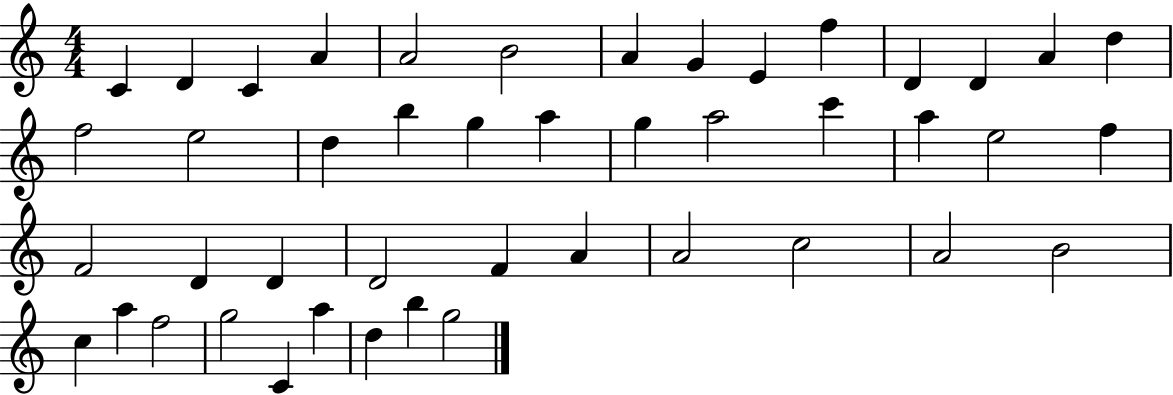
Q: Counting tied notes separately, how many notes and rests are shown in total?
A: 45